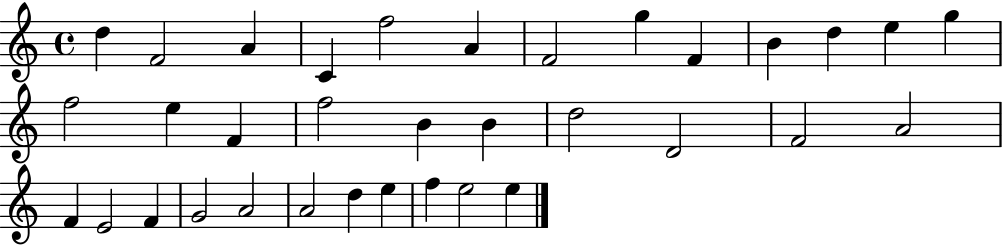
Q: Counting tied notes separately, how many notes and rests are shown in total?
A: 34